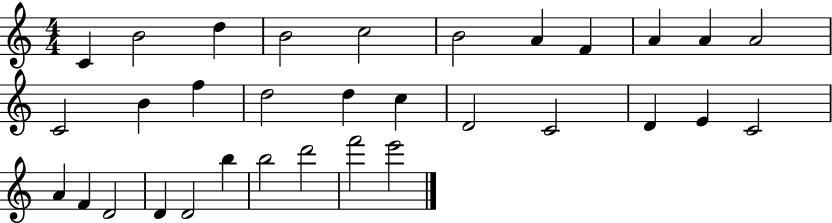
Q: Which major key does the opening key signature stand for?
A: C major